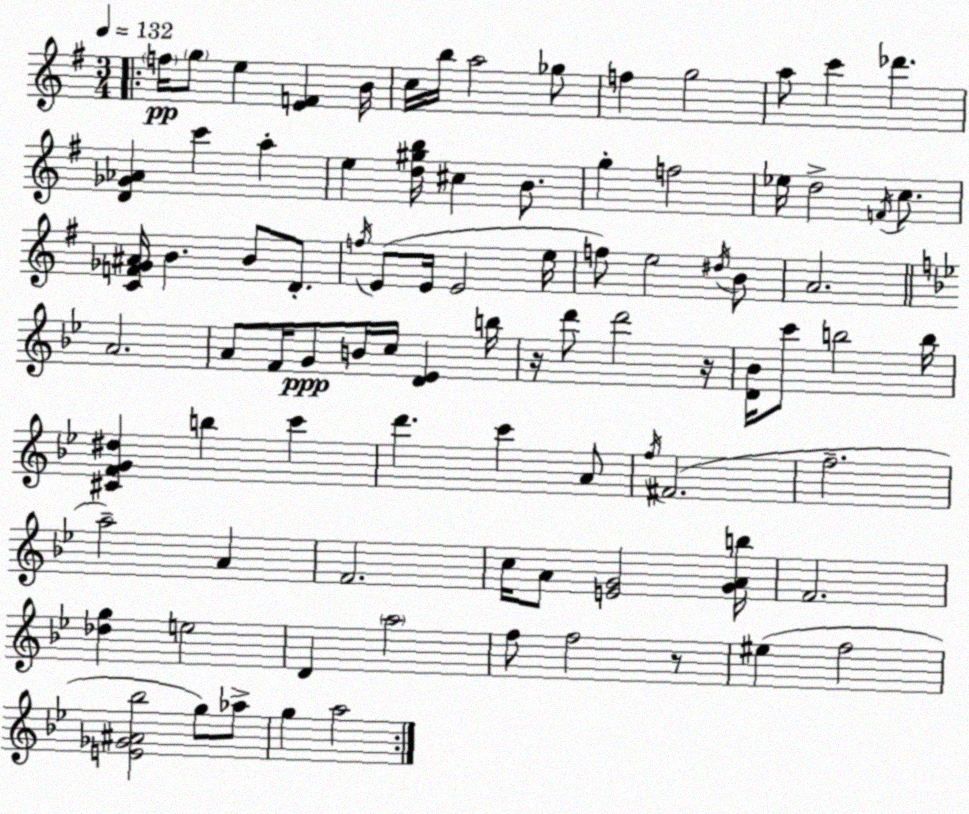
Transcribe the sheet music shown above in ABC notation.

X:1
T:
M:3/4
L:1/8
Q:1/4=132
K:Em
|: !pp!=f/2 g e2 [E=F]2 B/2 | c/2 b/2 a4 _g | =f2 g4 | a c'2 _d'3 |
[D_G_A]2 c'2 .=a2 | e2 [d^gb]/2 ^c2 B3/2 | .g2 =f4 | _e/2 !accent!d4 {/=F/2} c3/2 |
[C=F_G^A]/2 B3 B .D3/2 | {/=f/2} (E E/2 E4 e/2 | =f) e4 {/^d/2} B | A6 ||
K:Bb
A6 | A F/2 !ppp!G =B/2 c/2 [DE]2 =b/2 | z/2 d' d'4 z/2 | [DB]/2 c' =b4 =b/2 |
[^CFG^d]2 =b2 =c'2 | d'3 c'2 A | {/f/2} (^F6 | !tenuto!f6 |
!tenuto!a4) A2 | F6 | c/2 A [=EG]4 [GA=b]/2 | F6 |
[_dg]2 =e4 | D2 a4 | f f4 z | (^e2 f4 |
[=E_G^Ab]4 =g) !accent!_a | g2 a4 :|